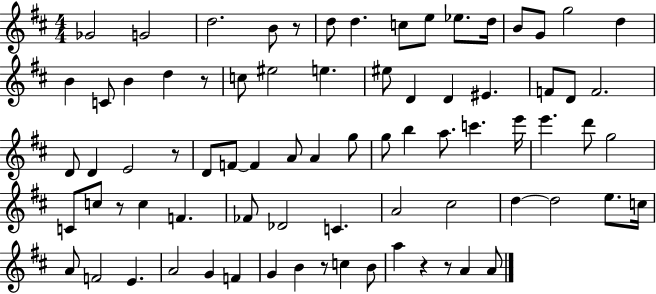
Gb4/h G4/h D5/h. B4/e R/e D5/e D5/q. C5/e E5/e Eb5/e. D5/s B4/e G4/e G5/h D5/q B4/q C4/e B4/q D5/q R/e C5/e E#5/h E5/q. E#5/e D4/q D4/q E#4/q. F4/e D4/e F4/h. D4/e D4/q E4/h R/e D4/e F4/e F4/q A4/e A4/q G5/e G5/e B5/q A5/e. C6/q. E6/s E6/q. D6/e G5/h C4/e C5/e R/e C5/q F4/q. Fb4/e Db4/h C4/q. A4/h C#5/h D5/q D5/h E5/e. C5/s A4/e F4/h E4/q. A4/h G4/q F4/q G4/q B4/q R/e C5/q B4/e A5/q R/q R/e A4/q A4/e